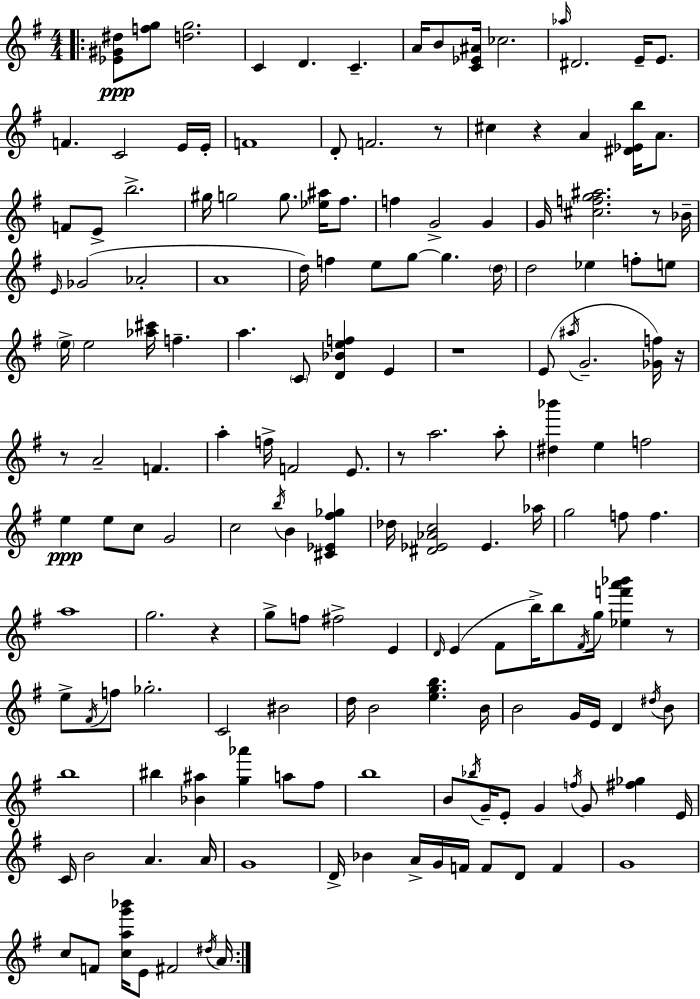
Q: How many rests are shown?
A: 9